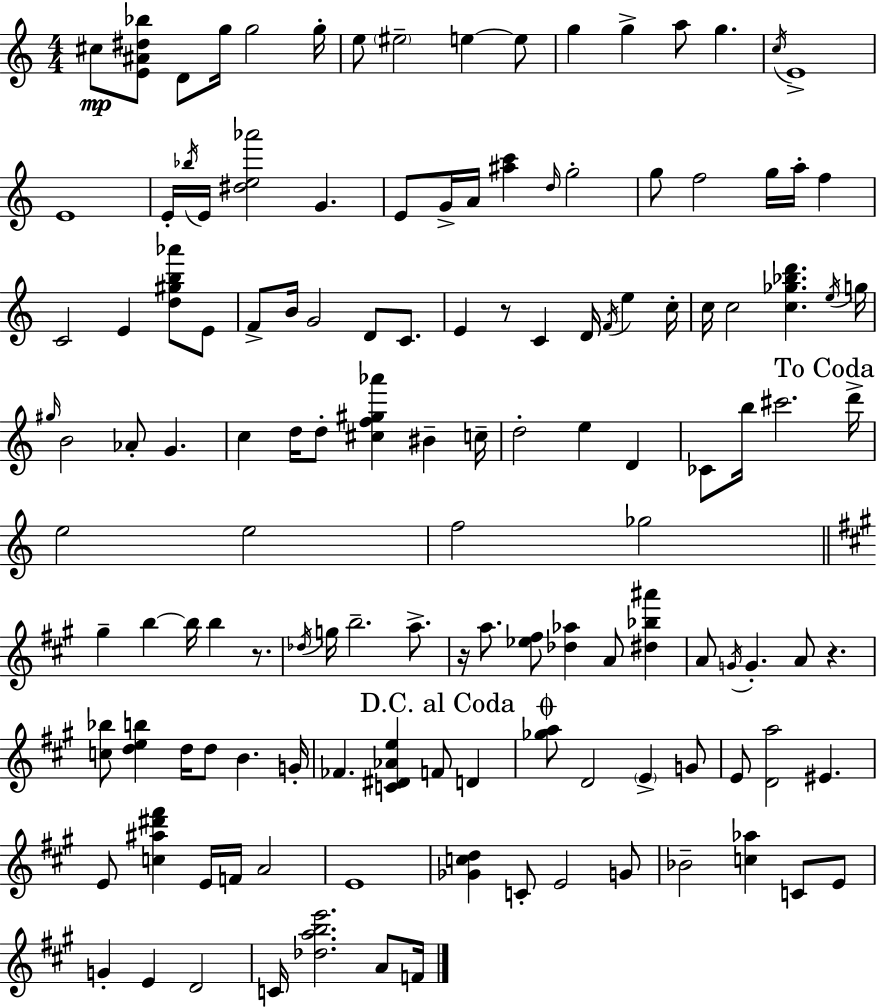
C#5/e [E4,A#4,D#5,Bb5]/e D4/e G5/s G5/h G5/s E5/e E#5/h E5/q E5/e G5/q G5/q A5/e G5/q. {C5/s} E4/w E4/w E4/s {Bb5/s} E4/s [D#5,E5,Ab6]/h G4/q. E4/e G4/s A4/s [A#5,C6]/q {D5/s} G5/h G5/e F5/h G5/s A5/s F5/q C4/h E4/q [D5,G#5,B5,Ab6]/e E4/e F4/e B4/s G4/h D4/e C4/e. E4/q R/e C4/q D4/s {F4/s} E5/q C5/s C5/s C5/h [C5,Gb5,Bb5,D6]/q. {E5/s} G5/s {G#5/s} B4/h Ab4/e G4/q. C5/q D5/s D5/e [C#5,F5,G#5,Ab6]/q B#4/q C5/s D5/h E5/q D4/q Cb4/e B5/s C#6/h. D6/s E5/h E5/h F5/h Gb5/h G#5/q B5/q B5/s B5/q R/e. {Db5/s} G5/s B5/h. A5/e. R/s A5/e. [Eb5,F#5]/e [Db5,Ab5]/q A4/e [D#5,Bb5,A#6]/q A4/e {G4/s} G4/q. A4/e R/q. [C5,Bb5]/e [D5,E5,B5]/q D5/s D5/e B4/q. G4/s Fb4/q. [C4,D#4,Ab4,E5]/q F4/e D4/q [Gb5,A5]/e D4/h E4/q G4/e E4/e [D4,A5]/h E#4/q. E4/e [C5,A#5,D#6,F#6]/q E4/s F4/s A4/h E4/w [Gb4,C5,D5]/q C4/e E4/h G4/e Bb4/h [C5,Ab5]/q C4/e E4/e G4/q E4/q D4/h C4/s [Db5,A5,B5,E6]/h. A4/e F4/s